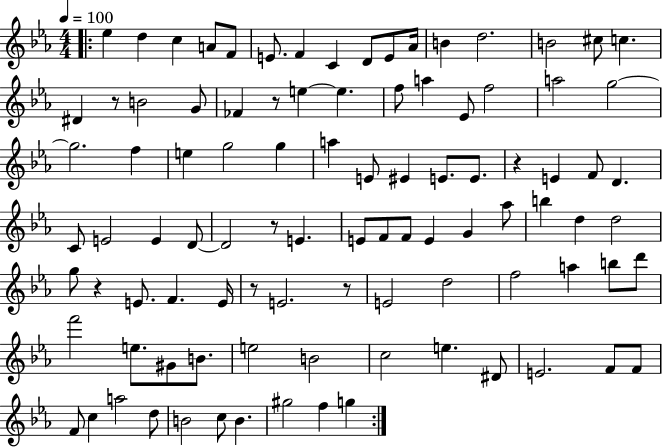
{
  \clef treble
  \numericTimeSignature
  \time 4/4
  \key ees \major
  \tempo 4 = 100
  \repeat volta 2 { \bar ".|:" ees''4 d''4 c''4 a'8 f'8 | e'8. f'4 c'4 d'8 e'8 aes'16 | b'4 d''2. | b'2 cis''8 c''4. | \break dis'4 r8 b'2 g'8 | fes'4 r8 e''4~ e''4. | f''8 a''4 ees'8 f''2 | a''2 g''2~ | \break g''2. f''4 | e''4 g''2 g''4 | a''4 e'8 eis'4 e'8. e'8. | r4 e'4 f'8 d'4. | \break c'8 e'2 e'4 d'8~ | d'2 r8 e'4. | e'8 f'8 f'8 e'4 g'4 aes''8 | b''4 d''4 d''2 | \break g''8 r4 e'8. f'4. e'16 | r8 e'2. r8 | e'2 d''2 | f''2 a''4 b''8 d'''8 | \break f'''2 e''8. gis'8 b'8. | e''2 b'2 | c''2 e''4. dis'8 | e'2. f'8 f'8 | \break f'8 c''4 a''2 d''8 | b'2 c''8 b'4. | gis''2 f''4 g''4 | }
}